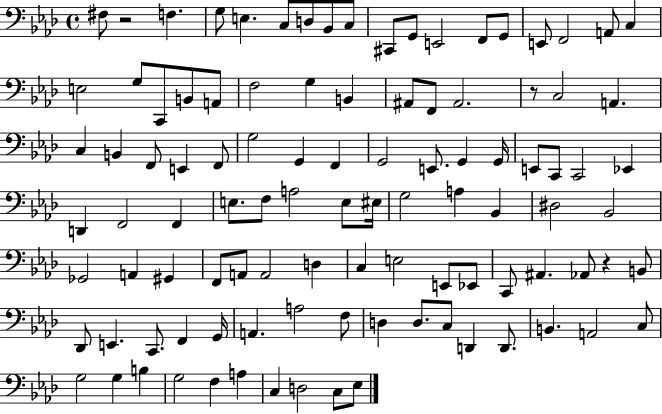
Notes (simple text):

F#3/e R/h F3/q. G3/e E3/q. C3/e D3/e Bb2/e C3/e C#2/e G2/e E2/h F2/e G2/e E2/e F2/h A2/e C3/q E3/h G3/e C2/e B2/e A2/e F3/h G3/q B2/q A#2/e F2/e A#2/h. R/e C3/h A2/q. C3/q B2/q F2/e E2/q F2/e G3/h G2/q F2/q G2/h E2/e. G2/q G2/s E2/e C2/e C2/h Eb2/q D2/q F2/h F2/q E3/e. F3/e A3/h E3/e E#3/s G3/h A3/q Bb2/q D#3/h Bb2/h Gb2/h A2/q G#2/q F2/e A2/e A2/h D3/q C3/q E3/h E2/e Eb2/e C2/e A#2/q. Ab2/e R/q B2/e Db2/e E2/q. C2/e. F2/q G2/s A2/q. A3/h F3/e D3/q D3/e. C3/e D2/q D2/e. B2/q. A2/h C3/e G3/h G3/q B3/q G3/h F3/q A3/q C3/q D3/h C3/e Eb3/e